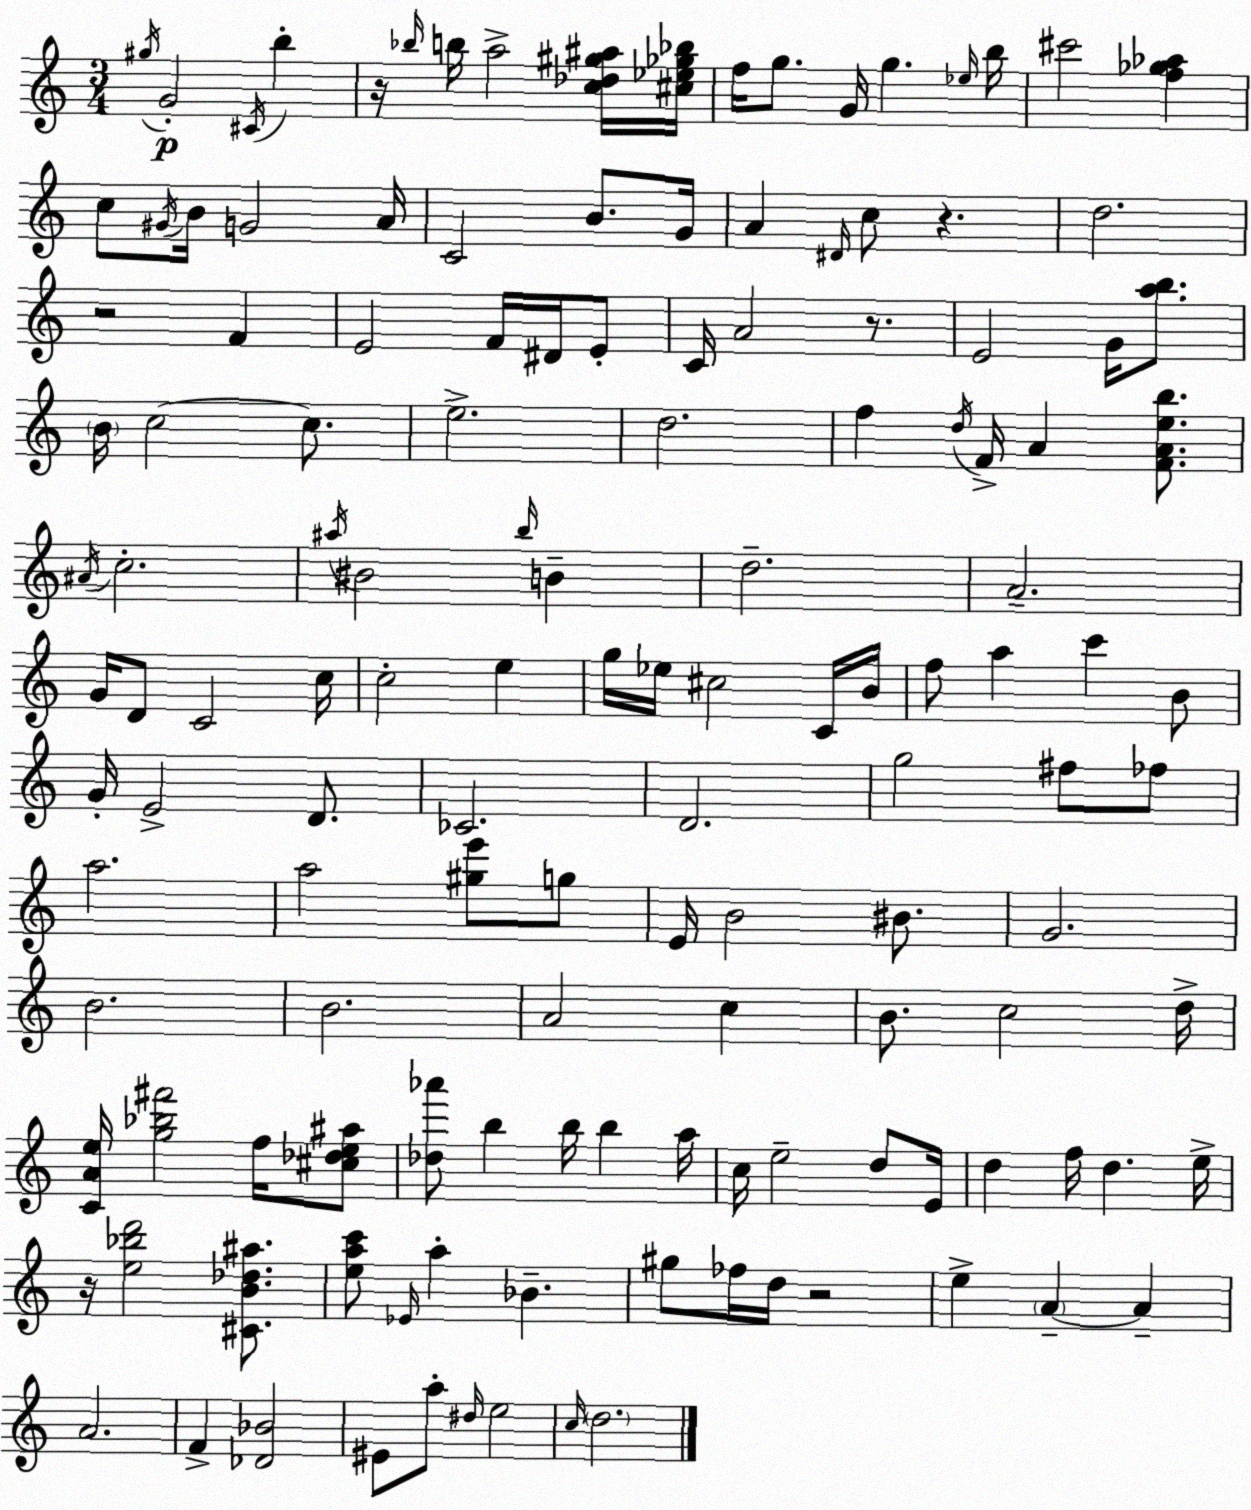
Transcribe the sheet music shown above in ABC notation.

X:1
T:
M:3/4
L:1/8
K:Am
{/^g/2} !p!.=G4 {/^C/2} .b2 | z/2 {_b/2} =b/2 !accent!a4 [c_d^g^a]/2 [^c_e_g_b]/2 | f/2 g3/2 G/2 g3 {_e/2} b/2 | ^c'4 [f_g_a]2 |
c {/^G/2} B/2 =G4 A/2 | C4 B3/2 G/2 | A2 {^D/2} c z3 | d6 |
z4 F2 | E4 F/2 ^D/2 .E | C/2 A4 z3/2 | E4 G/2 [ab]3/2 |
B/2 c4- c3/2 | !accent!e6 | d6 | f2 {/d/2} !accent!F/2 A2 [FAeb]3/2 |
{/^A/2} .c6 | {/^a/2} ^B4 {=b/2} !tenuto!=B2 | !tenuto!d6 | !tenuto!A6 |
G/2 D C4 c/2 | .c4 e2 | g/2 _e/2 ^c4 =C/2 B/2 | f a2 c'2 B |
.G/2 !accent!E4 D3/2 | _C6 | D6 | g4 ^f _f |
a6 | a4 [^ge'] =g | E/2 B4 ^B3/2 | G6 |
B6 | B6 | A4 c2 | B3/2 c4 !accent!d/2 |
[CAe]/2 [g_b^f']4 =f/2 [^c_de^a] | [_d_a'] b2 b/2 b2 =a/2 | c/2 !tenuto!e4 d E/2 | d2 f/2 d3 !accent!e/2 |
z/2 [e_bd']4 [^C=B_d^a]3/2 | [eac'] {_E/2} .a2 !tenuto!_B3 | ^g _f/2 d/2 z4 | !accent!e2 !tenuto!A2- !tenuto!A2 |
A6 | !accent!F2 [_D_B]4 | ^E .a {^d/2} =e4 | {c/2} d6 |]